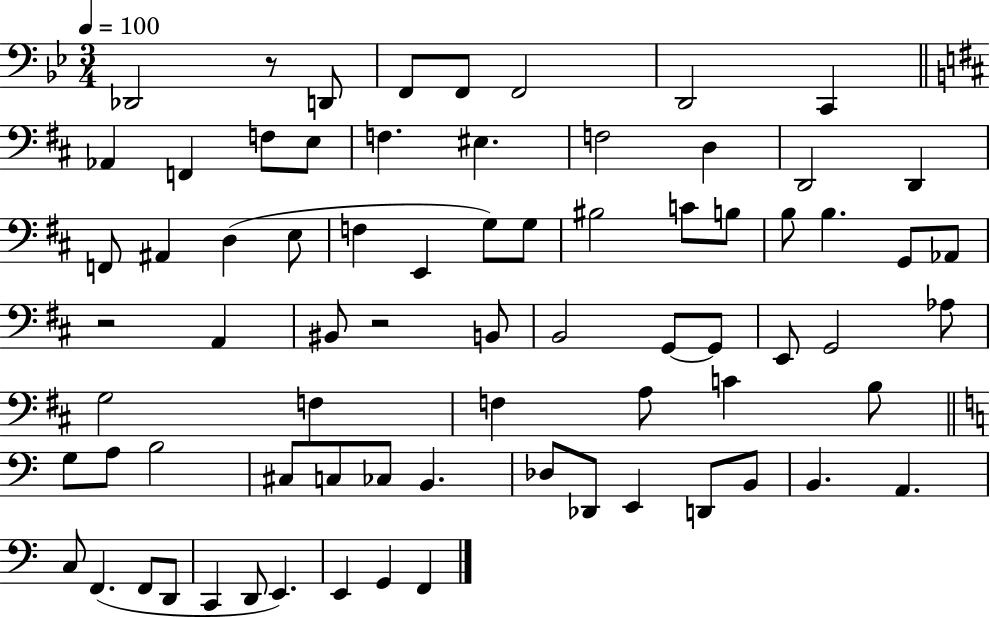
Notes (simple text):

Db2/h R/e D2/e F2/e F2/e F2/h D2/h C2/q Ab2/q F2/q F3/e E3/e F3/q. E#3/q. F3/h D3/q D2/h D2/q F2/e A#2/q D3/q E3/e F3/q E2/q G3/e G3/e B#3/h C4/e B3/e B3/e B3/q. G2/e Ab2/e R/h A2/q B#2/e R/h B2/e B2/h G2/e G2/e E2/e G2/h Ab3/e G3/h F3/q F3/q A3/e C4/q B3/e G3/e A3/e B3/h C#3/e C3/e Cb3/e B2/q. Db3/e Db2/e E2/q D2/e B2/e B2/q. A2/q. C3/e F2/q. F2/e D2/e C2/q D2/e E2/q. E2/q G2/q F2/q